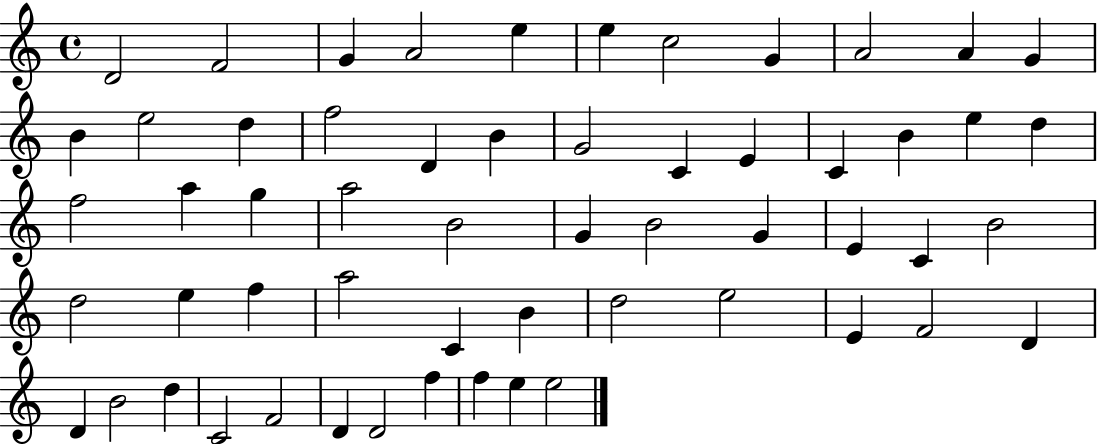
{
  \clef treble
  \time 4/4
  \defaultTimeSignature
  \key c \major
  d'2 f'2 | g'4 a'2 e''4 | e''4 c''2 g'4 | a'2 a'4 g'4 | \break b'4 e''2 d''4 | f''2 d'4 b'4 | g'2 c'4 e'4 | c'4 b'4 e''4 d''4 | \break f''2 a''4 g''4 | a''2 b'2 | g'4 b'2 g'4 | e'4 c'4 b'2 | \break d''2 e''4 f''4 | a''2 c'4 b'4 | d''2 e''2 | e'4 f'2 d'4 | \break d'4 b'2 d''4 | c'2 f'2 | d'4 d'2 f''4 | f''4 e''4 e''2 | \break \bar "|."
}